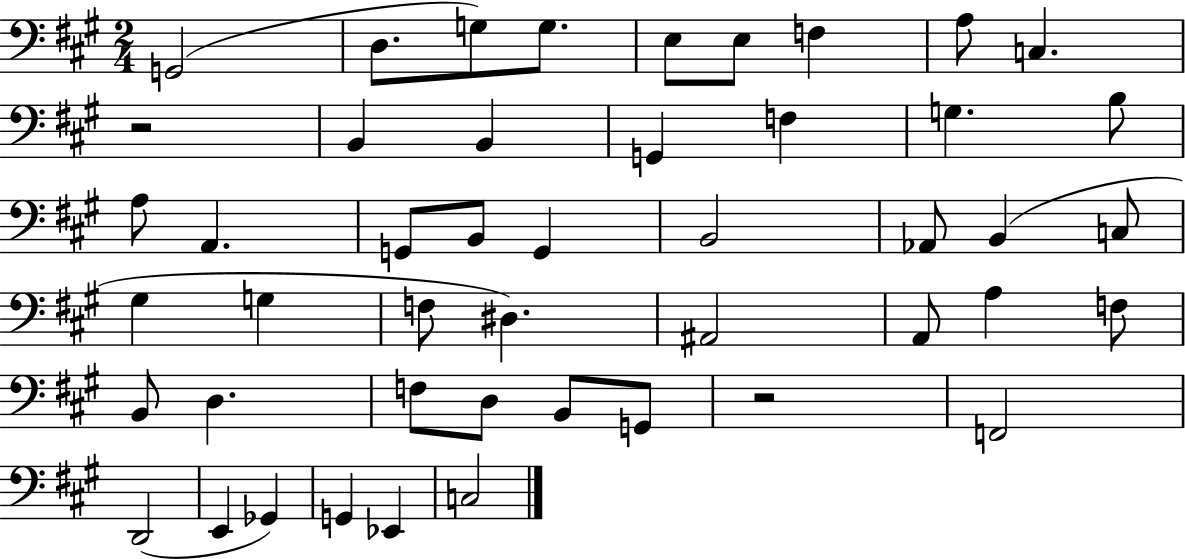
G2/h D3/e. G3/e G3/e. E3/e E3/e F3/q A3/e C3/q. R/h B2/q B2/q G2/q F3/q G3/q. B3/e A3/e A2/q. G2/e B2/e G2/q B2/h Ab2/e B2/q C3/e G#3/q G3/q F3/e D#3/q. A#2/h A2/e A3/q F3/e B2/e D3/q. F3/e D3/e B2/e G2/e R/h F2/h D2/h E2/q Gb2/q G2/q Eb2/q C3/h